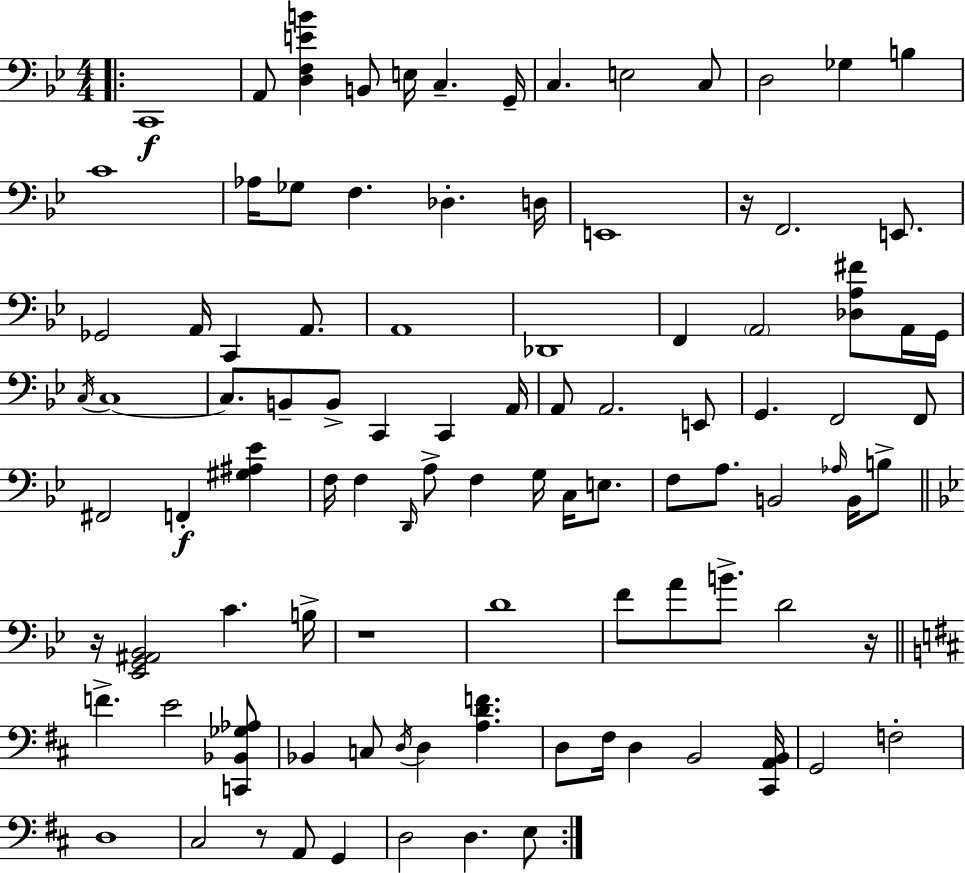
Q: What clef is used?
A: bass